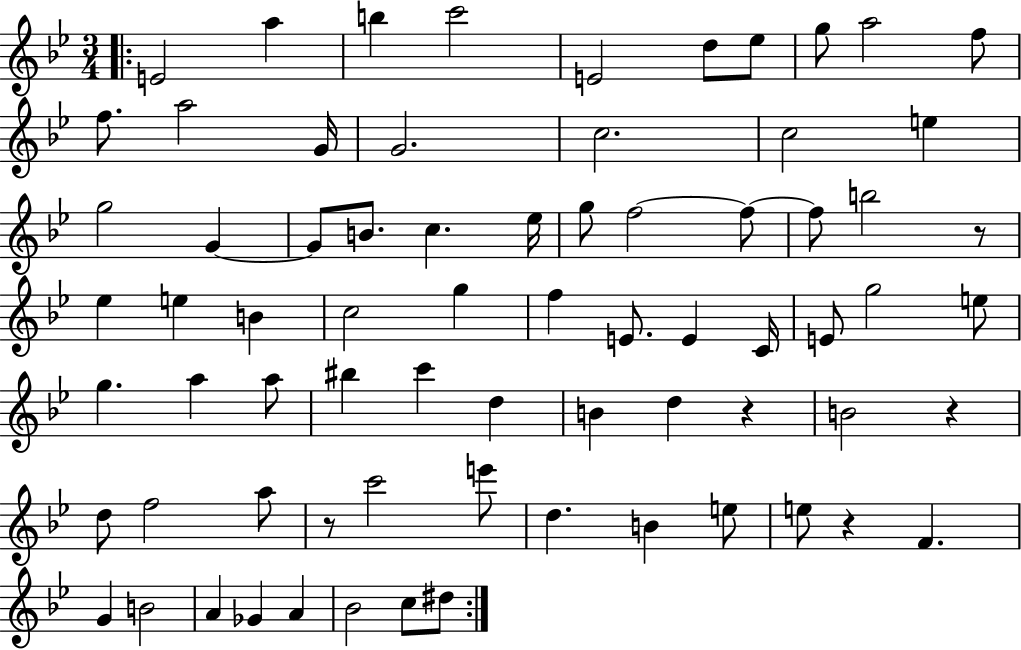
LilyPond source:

{
  \clef treble
  \numericTimeSignature
  \time 3/4
  \key bes \major
  \repeat volta 2 { \bar ".|:" e'2 a''4 | b''4 c'''2 | e'2 d''8 ees''8 | g''8 a''2 f''8 | \break f''8. a''2 g'16 | g'2. | c''2. | c''2 e''4 | \break g''2 g'4~ | g'8 b'8. c''4. ees''16 | g''8 f''2~ f''8~ | f''8 b''2 r8 | \break ees''4 e''4 b'4 | c''2 g''4 | f''4 e'8. e'4 c'16 | e'8 g''2 e''8 | \break g''4. a''4 a''8 | bis''4 c'''4 d''4 | b'4 d''4 r4 | b'2 r4 | \break d''8 f''2 a''8 | r8 c'''2 e'''8 | d''4. b'4 e''8 | e''8 r4 f'4. | \break g'4 b'2 | a'4 ges'4 a'4 | bes'2 c''8 dis''8 | }
}